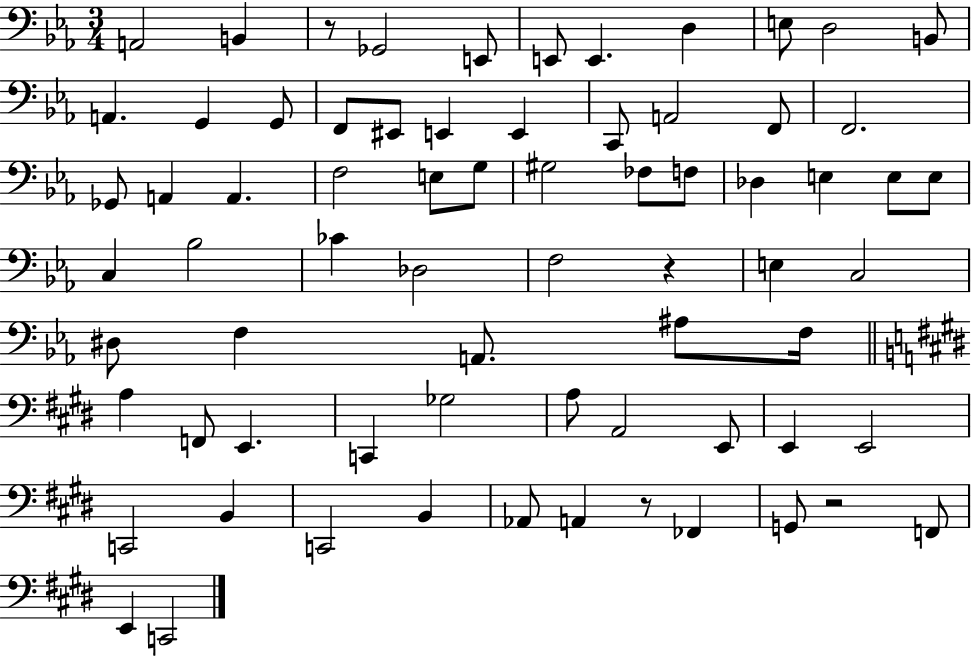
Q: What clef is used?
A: bass